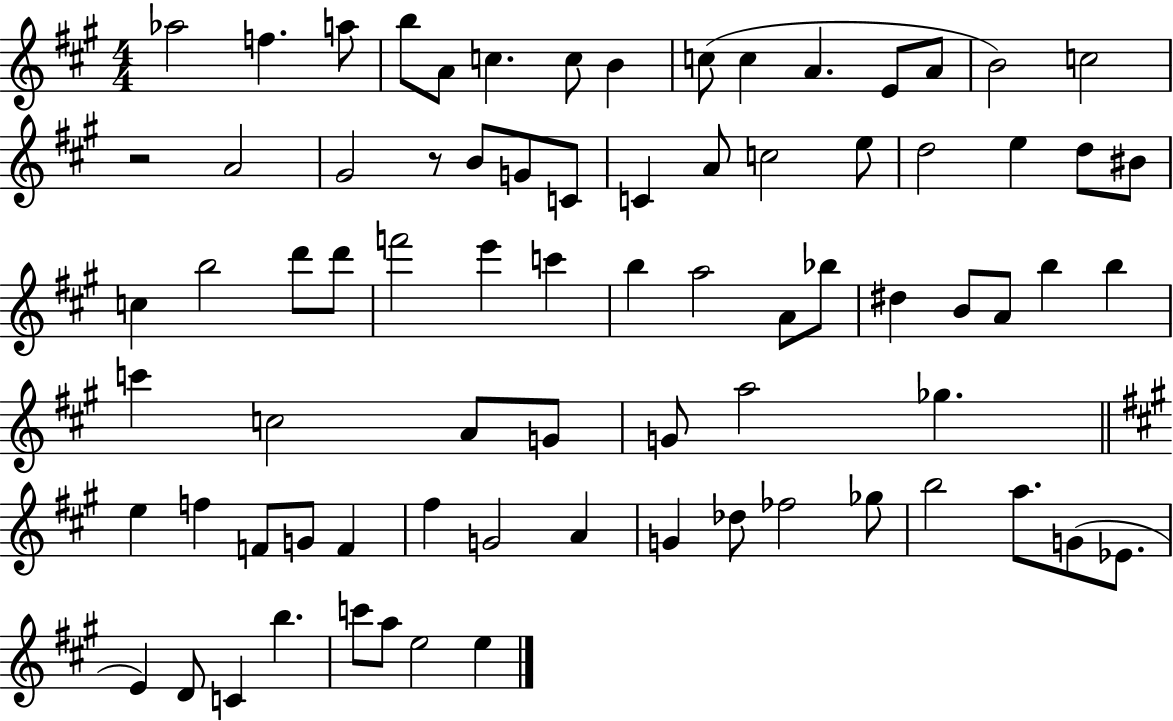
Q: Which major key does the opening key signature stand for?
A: A major